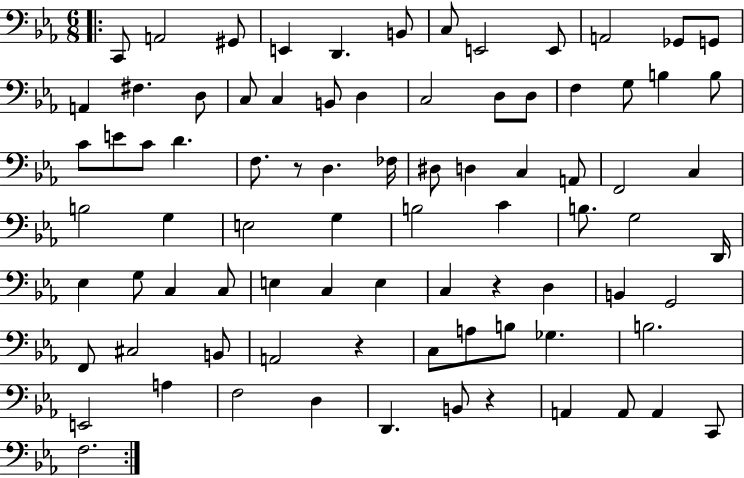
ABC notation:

X:1
T:
M:6/8
L:1/8
K:Eb clef=bass
|: C,, =A,,4 ^G,, | =E,,2 D,,3 =B,, | C, =E,,4 =E,, | =A,,4 _G,, =G,, |
=A,,2 ^F,3 D, | C, C,2 =B,, D,2 | C,4 D, D, | F,2 G, =B,2 =B, |
C =E C D3 | F,3/2 z D,3 _F,/2 | ^D, =D,2 C,2 =A,, | F,,4 C,2 |
=B,4 G,2 | =E,4 G,2 | =B,4 C2 | =B,3/2 G,4 D,,/2 |
E,2 G, C,2 C, | =E,2 C,2 =E,2 | C,2 z2 D,2 | =B,,2 G,,4 |
F,, ^C,4 =B,, | =A,,4 z2 | C, =A, =B, _G,3 | =B,6 |
=E,,4 =A,2 | F,4 D,2 | D,,3 =B,, z2 | =A,,2 =A,, =A,,2 C,, |
F,6 :|